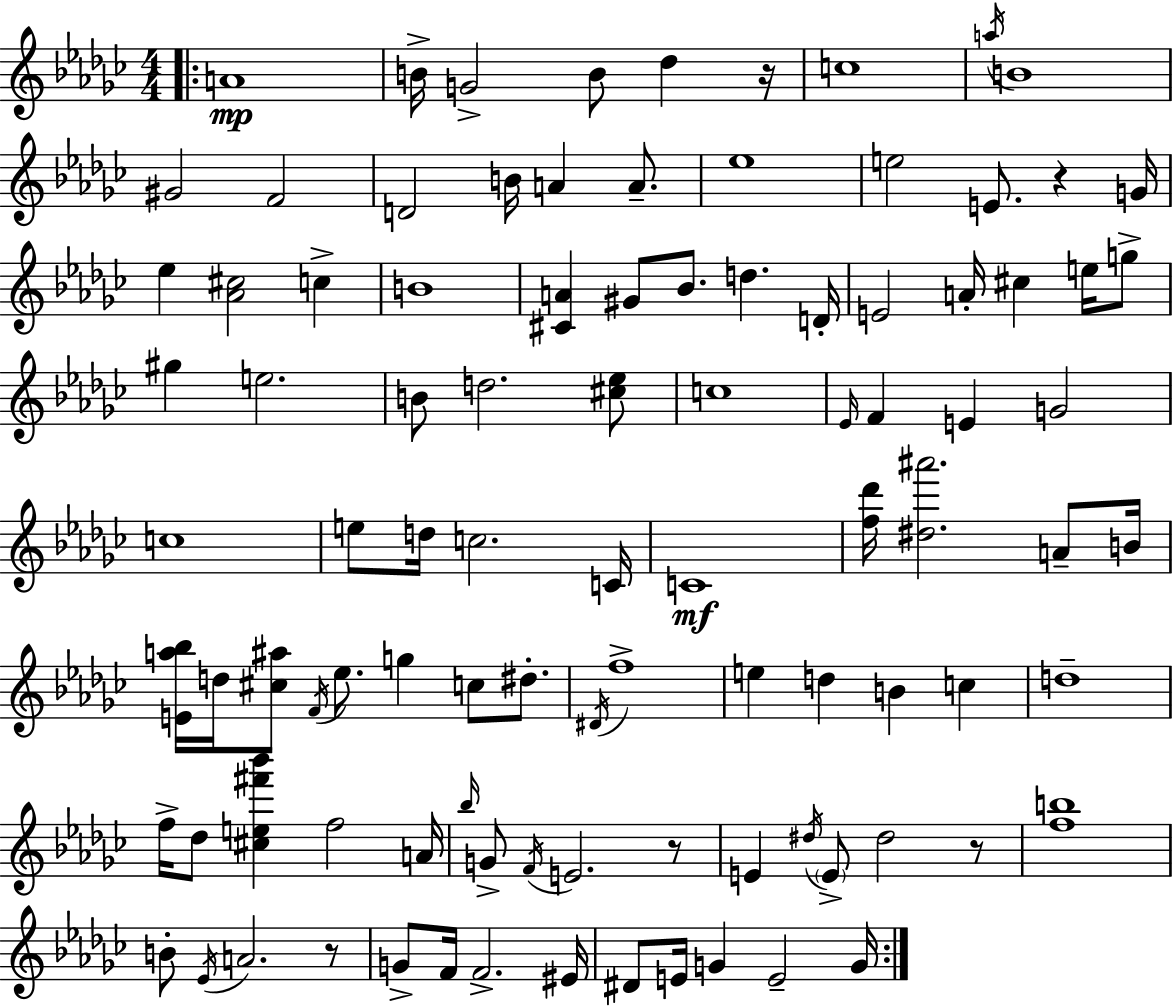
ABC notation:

X:1
T:
M:4/4
L:1/8
K:Ebm
|: !mp!=A8 | !accent!=B/2 !accent!=G4 =B d2 z/2 | =c8 | {/=a/2} =B8 |
^G4 F4 | =D4 =B/2 =A2 !tenuto!=A3/2 | e8 | =e4 =E3/2 z2 =G/2 |
e2 [A^c]4 !accent!=c2 | =B8 | [^C=A]2 ^G B3/2 =d3 .=D/2 | =E4 .=A/2 ^c2 =e/2 !accent!=g |
^g2 =e6 | =B =d6 [^ce] | =c8 | {E/2} F2 =E2 =G4 |
=c8 | =e =d/2 =c6 =C/2 | !mf!=C8 | [fd']/2 [^d^a']6 !tenuto!=A =B/2 |
[=E=ab]/2 =d/2 [^c^a] {/F/2} _e3/2 =g2 =c .^d3/2 | {/^D/2} !accent!f8 | =e2 =d2 =B2 =c2 | !tenuto!=d8 |
!accent!f/2 d [^c=e^f'b']2 =f4 =A/2 | {b/2} !accent!=G {/F/2} =E6 z | =E2 {/^d/2} !accent!=E ^d4 z | [f=b]8 |
.=B {/E/2} =A6 z | !accent!=G F/2 !accent!F6 ^E/2 | ^D =E/2 =G2 !tenuto!=E4 =G/2 :|